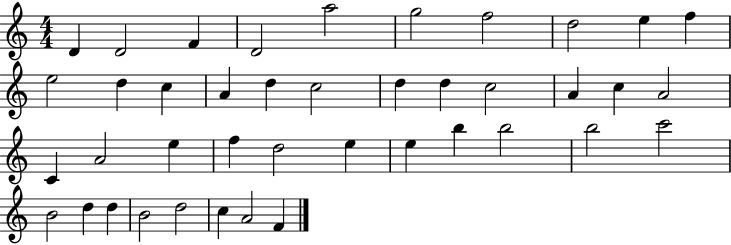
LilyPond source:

{
  \clef treble
  \numericTimeSignature
  \time 4/4
  \key c \major
  d'4 d'2 f'4 | d'2 a''2 | g''2 f''2 | d''2 e''4 f''4 | \break e''2 d''4 c''4 | a'4 d''4 c''2 | d''4 d''4 c''2 | a'4 c''4 a'2 | \break c'4 a'2 e''4 | f''4 d''2 e''4 | e''4 b''4 b''2 | b''2 c'''2 | \break b'2 d''4 d''4 | b'2 d''2 | c''4 a'2 f'4 | \bar "|."
}